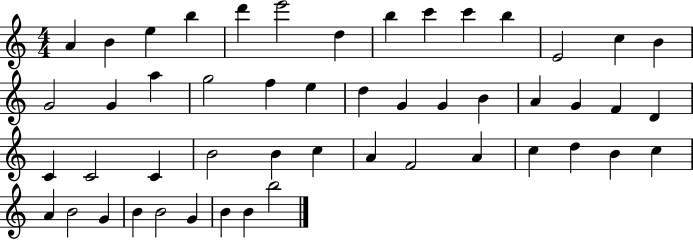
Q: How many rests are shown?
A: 0